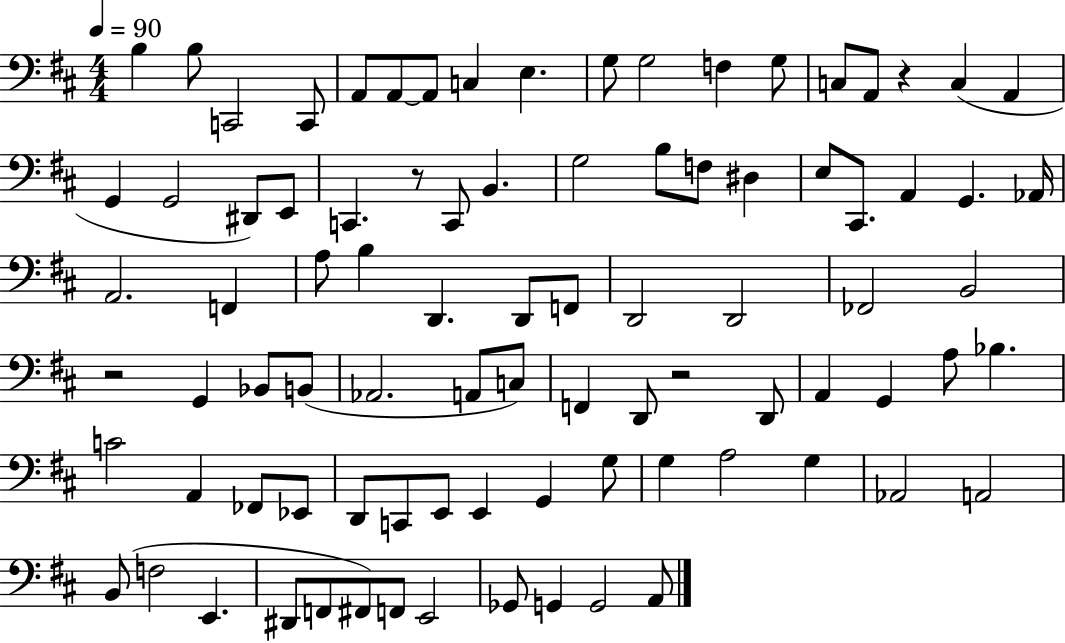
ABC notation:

X:1
T:
M:4/4
L:1/8
Q:1/4=90
K:D clef=bass
B,2 B, =C,,4 =C,, | A,, A,,- A,, =C,2 E,3 | G, G,4 =F,2 G, | =C, A,, z2 (=C,2 A,,2 |
G,,2 G,,4 ^D,,) E,, | =C,,3 z =C,, B,,3 | G,4 B, =F, ^D,2 | E, C,,3/2 A,,2 G,,3 _A,,/2 |
A,,6 =F,,2 | A, B,2 D,,3 D,, =F,, | D,,4 D,,4 | _F,,4 B,,4 |
z4 G,,2 _B,, (=B,, | _A,,6 =A,, =C,) | =F,,2 D,, z4 D,, | A,,2 G,,2 A, _B,3 |
=C4 A,,2 _F,, _E,, | D,, =C,, E,, E,,2 G,,2 G, | G,2 A,4 G,2 | _A,,4 =A,,4 |
(B,, =F,4 E,,3 | ^D,, =F,, ^F,,) =F,, E,,4 | _G,, =G,,2 =G,,4 A,, |]